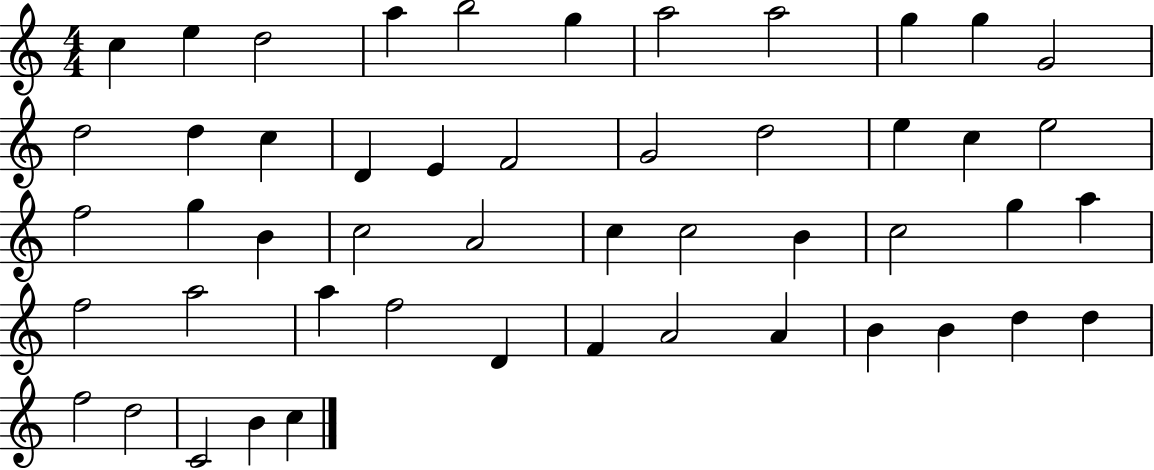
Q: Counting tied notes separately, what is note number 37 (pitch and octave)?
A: F5